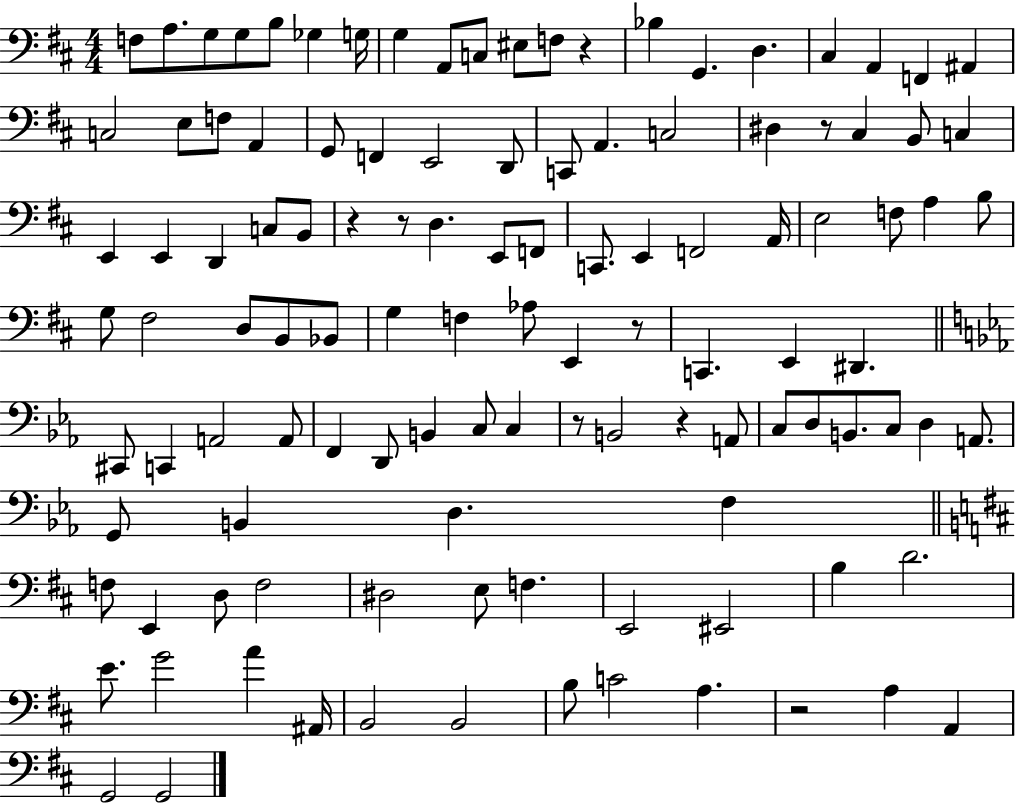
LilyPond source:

{
  \clef bass
  \numericTimeSignature
  \time 4/4
  \key d \major
  f8 a8. g8 g8 b8 ges4 g16 | g4 a,8 c8 eis8 f8 r4 | bes4 g,4. d4. | cis4 a,4 f,4 ais,4 | \break c2 e8 f8 a,4 | g,8 f,4 e,2 d,8 | c,8 a,4. c2 | dis4 r8 cis4 b,8 c4 | \break e,4 e,4 d,4 c8 b,8 | r4 r8 d4. e,8 f,8 | c,8. e,4 f,2 a,16 | e2 f8 a4 b8 | \break g8 fis2 d8 b,8 bes,8 | g4 f4 aes8 e,4 r8 | c,4. e,4 dis,4. | \bar "||" \break \key c \minor cis,8 c,4 a,2 a,8 | f,4 d,8 b,4 c8 c4 | r8 b,2 r4 a,8 | c8 d8 b,8. c8 d4 a,8. | \break g,8 b,4 d4. f4 | \bar "||" \break \key d \major f8 e,4 d8 f2 | dis2 e8 f4. | e,2 eis,2 | b4 d'2. | \break e'8. g'2 a'4 ais,16 | b,2 b,2 | b8 c'2 a4. | r2 a4 a,4 | \break g,2 g,2 | \bar "|."
}